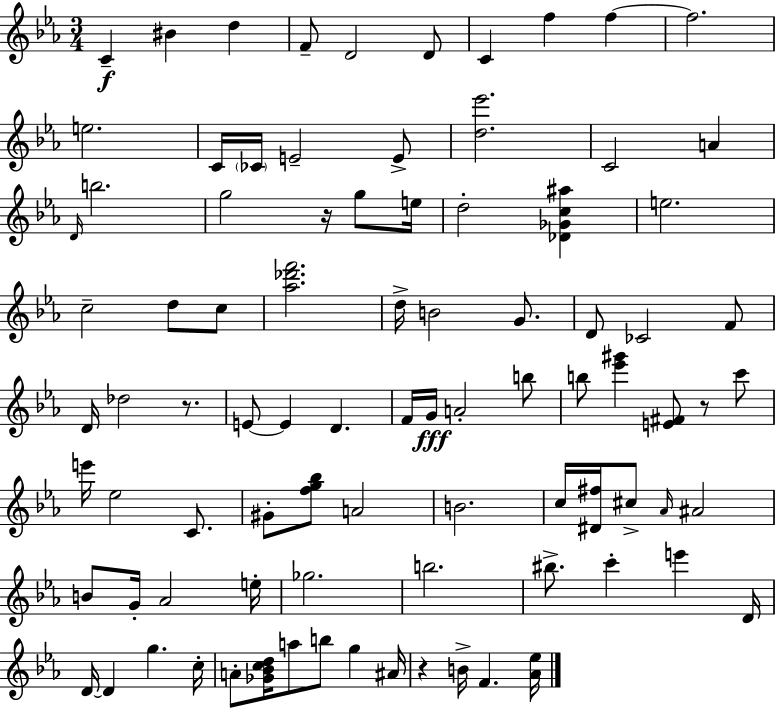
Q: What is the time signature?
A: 3/4